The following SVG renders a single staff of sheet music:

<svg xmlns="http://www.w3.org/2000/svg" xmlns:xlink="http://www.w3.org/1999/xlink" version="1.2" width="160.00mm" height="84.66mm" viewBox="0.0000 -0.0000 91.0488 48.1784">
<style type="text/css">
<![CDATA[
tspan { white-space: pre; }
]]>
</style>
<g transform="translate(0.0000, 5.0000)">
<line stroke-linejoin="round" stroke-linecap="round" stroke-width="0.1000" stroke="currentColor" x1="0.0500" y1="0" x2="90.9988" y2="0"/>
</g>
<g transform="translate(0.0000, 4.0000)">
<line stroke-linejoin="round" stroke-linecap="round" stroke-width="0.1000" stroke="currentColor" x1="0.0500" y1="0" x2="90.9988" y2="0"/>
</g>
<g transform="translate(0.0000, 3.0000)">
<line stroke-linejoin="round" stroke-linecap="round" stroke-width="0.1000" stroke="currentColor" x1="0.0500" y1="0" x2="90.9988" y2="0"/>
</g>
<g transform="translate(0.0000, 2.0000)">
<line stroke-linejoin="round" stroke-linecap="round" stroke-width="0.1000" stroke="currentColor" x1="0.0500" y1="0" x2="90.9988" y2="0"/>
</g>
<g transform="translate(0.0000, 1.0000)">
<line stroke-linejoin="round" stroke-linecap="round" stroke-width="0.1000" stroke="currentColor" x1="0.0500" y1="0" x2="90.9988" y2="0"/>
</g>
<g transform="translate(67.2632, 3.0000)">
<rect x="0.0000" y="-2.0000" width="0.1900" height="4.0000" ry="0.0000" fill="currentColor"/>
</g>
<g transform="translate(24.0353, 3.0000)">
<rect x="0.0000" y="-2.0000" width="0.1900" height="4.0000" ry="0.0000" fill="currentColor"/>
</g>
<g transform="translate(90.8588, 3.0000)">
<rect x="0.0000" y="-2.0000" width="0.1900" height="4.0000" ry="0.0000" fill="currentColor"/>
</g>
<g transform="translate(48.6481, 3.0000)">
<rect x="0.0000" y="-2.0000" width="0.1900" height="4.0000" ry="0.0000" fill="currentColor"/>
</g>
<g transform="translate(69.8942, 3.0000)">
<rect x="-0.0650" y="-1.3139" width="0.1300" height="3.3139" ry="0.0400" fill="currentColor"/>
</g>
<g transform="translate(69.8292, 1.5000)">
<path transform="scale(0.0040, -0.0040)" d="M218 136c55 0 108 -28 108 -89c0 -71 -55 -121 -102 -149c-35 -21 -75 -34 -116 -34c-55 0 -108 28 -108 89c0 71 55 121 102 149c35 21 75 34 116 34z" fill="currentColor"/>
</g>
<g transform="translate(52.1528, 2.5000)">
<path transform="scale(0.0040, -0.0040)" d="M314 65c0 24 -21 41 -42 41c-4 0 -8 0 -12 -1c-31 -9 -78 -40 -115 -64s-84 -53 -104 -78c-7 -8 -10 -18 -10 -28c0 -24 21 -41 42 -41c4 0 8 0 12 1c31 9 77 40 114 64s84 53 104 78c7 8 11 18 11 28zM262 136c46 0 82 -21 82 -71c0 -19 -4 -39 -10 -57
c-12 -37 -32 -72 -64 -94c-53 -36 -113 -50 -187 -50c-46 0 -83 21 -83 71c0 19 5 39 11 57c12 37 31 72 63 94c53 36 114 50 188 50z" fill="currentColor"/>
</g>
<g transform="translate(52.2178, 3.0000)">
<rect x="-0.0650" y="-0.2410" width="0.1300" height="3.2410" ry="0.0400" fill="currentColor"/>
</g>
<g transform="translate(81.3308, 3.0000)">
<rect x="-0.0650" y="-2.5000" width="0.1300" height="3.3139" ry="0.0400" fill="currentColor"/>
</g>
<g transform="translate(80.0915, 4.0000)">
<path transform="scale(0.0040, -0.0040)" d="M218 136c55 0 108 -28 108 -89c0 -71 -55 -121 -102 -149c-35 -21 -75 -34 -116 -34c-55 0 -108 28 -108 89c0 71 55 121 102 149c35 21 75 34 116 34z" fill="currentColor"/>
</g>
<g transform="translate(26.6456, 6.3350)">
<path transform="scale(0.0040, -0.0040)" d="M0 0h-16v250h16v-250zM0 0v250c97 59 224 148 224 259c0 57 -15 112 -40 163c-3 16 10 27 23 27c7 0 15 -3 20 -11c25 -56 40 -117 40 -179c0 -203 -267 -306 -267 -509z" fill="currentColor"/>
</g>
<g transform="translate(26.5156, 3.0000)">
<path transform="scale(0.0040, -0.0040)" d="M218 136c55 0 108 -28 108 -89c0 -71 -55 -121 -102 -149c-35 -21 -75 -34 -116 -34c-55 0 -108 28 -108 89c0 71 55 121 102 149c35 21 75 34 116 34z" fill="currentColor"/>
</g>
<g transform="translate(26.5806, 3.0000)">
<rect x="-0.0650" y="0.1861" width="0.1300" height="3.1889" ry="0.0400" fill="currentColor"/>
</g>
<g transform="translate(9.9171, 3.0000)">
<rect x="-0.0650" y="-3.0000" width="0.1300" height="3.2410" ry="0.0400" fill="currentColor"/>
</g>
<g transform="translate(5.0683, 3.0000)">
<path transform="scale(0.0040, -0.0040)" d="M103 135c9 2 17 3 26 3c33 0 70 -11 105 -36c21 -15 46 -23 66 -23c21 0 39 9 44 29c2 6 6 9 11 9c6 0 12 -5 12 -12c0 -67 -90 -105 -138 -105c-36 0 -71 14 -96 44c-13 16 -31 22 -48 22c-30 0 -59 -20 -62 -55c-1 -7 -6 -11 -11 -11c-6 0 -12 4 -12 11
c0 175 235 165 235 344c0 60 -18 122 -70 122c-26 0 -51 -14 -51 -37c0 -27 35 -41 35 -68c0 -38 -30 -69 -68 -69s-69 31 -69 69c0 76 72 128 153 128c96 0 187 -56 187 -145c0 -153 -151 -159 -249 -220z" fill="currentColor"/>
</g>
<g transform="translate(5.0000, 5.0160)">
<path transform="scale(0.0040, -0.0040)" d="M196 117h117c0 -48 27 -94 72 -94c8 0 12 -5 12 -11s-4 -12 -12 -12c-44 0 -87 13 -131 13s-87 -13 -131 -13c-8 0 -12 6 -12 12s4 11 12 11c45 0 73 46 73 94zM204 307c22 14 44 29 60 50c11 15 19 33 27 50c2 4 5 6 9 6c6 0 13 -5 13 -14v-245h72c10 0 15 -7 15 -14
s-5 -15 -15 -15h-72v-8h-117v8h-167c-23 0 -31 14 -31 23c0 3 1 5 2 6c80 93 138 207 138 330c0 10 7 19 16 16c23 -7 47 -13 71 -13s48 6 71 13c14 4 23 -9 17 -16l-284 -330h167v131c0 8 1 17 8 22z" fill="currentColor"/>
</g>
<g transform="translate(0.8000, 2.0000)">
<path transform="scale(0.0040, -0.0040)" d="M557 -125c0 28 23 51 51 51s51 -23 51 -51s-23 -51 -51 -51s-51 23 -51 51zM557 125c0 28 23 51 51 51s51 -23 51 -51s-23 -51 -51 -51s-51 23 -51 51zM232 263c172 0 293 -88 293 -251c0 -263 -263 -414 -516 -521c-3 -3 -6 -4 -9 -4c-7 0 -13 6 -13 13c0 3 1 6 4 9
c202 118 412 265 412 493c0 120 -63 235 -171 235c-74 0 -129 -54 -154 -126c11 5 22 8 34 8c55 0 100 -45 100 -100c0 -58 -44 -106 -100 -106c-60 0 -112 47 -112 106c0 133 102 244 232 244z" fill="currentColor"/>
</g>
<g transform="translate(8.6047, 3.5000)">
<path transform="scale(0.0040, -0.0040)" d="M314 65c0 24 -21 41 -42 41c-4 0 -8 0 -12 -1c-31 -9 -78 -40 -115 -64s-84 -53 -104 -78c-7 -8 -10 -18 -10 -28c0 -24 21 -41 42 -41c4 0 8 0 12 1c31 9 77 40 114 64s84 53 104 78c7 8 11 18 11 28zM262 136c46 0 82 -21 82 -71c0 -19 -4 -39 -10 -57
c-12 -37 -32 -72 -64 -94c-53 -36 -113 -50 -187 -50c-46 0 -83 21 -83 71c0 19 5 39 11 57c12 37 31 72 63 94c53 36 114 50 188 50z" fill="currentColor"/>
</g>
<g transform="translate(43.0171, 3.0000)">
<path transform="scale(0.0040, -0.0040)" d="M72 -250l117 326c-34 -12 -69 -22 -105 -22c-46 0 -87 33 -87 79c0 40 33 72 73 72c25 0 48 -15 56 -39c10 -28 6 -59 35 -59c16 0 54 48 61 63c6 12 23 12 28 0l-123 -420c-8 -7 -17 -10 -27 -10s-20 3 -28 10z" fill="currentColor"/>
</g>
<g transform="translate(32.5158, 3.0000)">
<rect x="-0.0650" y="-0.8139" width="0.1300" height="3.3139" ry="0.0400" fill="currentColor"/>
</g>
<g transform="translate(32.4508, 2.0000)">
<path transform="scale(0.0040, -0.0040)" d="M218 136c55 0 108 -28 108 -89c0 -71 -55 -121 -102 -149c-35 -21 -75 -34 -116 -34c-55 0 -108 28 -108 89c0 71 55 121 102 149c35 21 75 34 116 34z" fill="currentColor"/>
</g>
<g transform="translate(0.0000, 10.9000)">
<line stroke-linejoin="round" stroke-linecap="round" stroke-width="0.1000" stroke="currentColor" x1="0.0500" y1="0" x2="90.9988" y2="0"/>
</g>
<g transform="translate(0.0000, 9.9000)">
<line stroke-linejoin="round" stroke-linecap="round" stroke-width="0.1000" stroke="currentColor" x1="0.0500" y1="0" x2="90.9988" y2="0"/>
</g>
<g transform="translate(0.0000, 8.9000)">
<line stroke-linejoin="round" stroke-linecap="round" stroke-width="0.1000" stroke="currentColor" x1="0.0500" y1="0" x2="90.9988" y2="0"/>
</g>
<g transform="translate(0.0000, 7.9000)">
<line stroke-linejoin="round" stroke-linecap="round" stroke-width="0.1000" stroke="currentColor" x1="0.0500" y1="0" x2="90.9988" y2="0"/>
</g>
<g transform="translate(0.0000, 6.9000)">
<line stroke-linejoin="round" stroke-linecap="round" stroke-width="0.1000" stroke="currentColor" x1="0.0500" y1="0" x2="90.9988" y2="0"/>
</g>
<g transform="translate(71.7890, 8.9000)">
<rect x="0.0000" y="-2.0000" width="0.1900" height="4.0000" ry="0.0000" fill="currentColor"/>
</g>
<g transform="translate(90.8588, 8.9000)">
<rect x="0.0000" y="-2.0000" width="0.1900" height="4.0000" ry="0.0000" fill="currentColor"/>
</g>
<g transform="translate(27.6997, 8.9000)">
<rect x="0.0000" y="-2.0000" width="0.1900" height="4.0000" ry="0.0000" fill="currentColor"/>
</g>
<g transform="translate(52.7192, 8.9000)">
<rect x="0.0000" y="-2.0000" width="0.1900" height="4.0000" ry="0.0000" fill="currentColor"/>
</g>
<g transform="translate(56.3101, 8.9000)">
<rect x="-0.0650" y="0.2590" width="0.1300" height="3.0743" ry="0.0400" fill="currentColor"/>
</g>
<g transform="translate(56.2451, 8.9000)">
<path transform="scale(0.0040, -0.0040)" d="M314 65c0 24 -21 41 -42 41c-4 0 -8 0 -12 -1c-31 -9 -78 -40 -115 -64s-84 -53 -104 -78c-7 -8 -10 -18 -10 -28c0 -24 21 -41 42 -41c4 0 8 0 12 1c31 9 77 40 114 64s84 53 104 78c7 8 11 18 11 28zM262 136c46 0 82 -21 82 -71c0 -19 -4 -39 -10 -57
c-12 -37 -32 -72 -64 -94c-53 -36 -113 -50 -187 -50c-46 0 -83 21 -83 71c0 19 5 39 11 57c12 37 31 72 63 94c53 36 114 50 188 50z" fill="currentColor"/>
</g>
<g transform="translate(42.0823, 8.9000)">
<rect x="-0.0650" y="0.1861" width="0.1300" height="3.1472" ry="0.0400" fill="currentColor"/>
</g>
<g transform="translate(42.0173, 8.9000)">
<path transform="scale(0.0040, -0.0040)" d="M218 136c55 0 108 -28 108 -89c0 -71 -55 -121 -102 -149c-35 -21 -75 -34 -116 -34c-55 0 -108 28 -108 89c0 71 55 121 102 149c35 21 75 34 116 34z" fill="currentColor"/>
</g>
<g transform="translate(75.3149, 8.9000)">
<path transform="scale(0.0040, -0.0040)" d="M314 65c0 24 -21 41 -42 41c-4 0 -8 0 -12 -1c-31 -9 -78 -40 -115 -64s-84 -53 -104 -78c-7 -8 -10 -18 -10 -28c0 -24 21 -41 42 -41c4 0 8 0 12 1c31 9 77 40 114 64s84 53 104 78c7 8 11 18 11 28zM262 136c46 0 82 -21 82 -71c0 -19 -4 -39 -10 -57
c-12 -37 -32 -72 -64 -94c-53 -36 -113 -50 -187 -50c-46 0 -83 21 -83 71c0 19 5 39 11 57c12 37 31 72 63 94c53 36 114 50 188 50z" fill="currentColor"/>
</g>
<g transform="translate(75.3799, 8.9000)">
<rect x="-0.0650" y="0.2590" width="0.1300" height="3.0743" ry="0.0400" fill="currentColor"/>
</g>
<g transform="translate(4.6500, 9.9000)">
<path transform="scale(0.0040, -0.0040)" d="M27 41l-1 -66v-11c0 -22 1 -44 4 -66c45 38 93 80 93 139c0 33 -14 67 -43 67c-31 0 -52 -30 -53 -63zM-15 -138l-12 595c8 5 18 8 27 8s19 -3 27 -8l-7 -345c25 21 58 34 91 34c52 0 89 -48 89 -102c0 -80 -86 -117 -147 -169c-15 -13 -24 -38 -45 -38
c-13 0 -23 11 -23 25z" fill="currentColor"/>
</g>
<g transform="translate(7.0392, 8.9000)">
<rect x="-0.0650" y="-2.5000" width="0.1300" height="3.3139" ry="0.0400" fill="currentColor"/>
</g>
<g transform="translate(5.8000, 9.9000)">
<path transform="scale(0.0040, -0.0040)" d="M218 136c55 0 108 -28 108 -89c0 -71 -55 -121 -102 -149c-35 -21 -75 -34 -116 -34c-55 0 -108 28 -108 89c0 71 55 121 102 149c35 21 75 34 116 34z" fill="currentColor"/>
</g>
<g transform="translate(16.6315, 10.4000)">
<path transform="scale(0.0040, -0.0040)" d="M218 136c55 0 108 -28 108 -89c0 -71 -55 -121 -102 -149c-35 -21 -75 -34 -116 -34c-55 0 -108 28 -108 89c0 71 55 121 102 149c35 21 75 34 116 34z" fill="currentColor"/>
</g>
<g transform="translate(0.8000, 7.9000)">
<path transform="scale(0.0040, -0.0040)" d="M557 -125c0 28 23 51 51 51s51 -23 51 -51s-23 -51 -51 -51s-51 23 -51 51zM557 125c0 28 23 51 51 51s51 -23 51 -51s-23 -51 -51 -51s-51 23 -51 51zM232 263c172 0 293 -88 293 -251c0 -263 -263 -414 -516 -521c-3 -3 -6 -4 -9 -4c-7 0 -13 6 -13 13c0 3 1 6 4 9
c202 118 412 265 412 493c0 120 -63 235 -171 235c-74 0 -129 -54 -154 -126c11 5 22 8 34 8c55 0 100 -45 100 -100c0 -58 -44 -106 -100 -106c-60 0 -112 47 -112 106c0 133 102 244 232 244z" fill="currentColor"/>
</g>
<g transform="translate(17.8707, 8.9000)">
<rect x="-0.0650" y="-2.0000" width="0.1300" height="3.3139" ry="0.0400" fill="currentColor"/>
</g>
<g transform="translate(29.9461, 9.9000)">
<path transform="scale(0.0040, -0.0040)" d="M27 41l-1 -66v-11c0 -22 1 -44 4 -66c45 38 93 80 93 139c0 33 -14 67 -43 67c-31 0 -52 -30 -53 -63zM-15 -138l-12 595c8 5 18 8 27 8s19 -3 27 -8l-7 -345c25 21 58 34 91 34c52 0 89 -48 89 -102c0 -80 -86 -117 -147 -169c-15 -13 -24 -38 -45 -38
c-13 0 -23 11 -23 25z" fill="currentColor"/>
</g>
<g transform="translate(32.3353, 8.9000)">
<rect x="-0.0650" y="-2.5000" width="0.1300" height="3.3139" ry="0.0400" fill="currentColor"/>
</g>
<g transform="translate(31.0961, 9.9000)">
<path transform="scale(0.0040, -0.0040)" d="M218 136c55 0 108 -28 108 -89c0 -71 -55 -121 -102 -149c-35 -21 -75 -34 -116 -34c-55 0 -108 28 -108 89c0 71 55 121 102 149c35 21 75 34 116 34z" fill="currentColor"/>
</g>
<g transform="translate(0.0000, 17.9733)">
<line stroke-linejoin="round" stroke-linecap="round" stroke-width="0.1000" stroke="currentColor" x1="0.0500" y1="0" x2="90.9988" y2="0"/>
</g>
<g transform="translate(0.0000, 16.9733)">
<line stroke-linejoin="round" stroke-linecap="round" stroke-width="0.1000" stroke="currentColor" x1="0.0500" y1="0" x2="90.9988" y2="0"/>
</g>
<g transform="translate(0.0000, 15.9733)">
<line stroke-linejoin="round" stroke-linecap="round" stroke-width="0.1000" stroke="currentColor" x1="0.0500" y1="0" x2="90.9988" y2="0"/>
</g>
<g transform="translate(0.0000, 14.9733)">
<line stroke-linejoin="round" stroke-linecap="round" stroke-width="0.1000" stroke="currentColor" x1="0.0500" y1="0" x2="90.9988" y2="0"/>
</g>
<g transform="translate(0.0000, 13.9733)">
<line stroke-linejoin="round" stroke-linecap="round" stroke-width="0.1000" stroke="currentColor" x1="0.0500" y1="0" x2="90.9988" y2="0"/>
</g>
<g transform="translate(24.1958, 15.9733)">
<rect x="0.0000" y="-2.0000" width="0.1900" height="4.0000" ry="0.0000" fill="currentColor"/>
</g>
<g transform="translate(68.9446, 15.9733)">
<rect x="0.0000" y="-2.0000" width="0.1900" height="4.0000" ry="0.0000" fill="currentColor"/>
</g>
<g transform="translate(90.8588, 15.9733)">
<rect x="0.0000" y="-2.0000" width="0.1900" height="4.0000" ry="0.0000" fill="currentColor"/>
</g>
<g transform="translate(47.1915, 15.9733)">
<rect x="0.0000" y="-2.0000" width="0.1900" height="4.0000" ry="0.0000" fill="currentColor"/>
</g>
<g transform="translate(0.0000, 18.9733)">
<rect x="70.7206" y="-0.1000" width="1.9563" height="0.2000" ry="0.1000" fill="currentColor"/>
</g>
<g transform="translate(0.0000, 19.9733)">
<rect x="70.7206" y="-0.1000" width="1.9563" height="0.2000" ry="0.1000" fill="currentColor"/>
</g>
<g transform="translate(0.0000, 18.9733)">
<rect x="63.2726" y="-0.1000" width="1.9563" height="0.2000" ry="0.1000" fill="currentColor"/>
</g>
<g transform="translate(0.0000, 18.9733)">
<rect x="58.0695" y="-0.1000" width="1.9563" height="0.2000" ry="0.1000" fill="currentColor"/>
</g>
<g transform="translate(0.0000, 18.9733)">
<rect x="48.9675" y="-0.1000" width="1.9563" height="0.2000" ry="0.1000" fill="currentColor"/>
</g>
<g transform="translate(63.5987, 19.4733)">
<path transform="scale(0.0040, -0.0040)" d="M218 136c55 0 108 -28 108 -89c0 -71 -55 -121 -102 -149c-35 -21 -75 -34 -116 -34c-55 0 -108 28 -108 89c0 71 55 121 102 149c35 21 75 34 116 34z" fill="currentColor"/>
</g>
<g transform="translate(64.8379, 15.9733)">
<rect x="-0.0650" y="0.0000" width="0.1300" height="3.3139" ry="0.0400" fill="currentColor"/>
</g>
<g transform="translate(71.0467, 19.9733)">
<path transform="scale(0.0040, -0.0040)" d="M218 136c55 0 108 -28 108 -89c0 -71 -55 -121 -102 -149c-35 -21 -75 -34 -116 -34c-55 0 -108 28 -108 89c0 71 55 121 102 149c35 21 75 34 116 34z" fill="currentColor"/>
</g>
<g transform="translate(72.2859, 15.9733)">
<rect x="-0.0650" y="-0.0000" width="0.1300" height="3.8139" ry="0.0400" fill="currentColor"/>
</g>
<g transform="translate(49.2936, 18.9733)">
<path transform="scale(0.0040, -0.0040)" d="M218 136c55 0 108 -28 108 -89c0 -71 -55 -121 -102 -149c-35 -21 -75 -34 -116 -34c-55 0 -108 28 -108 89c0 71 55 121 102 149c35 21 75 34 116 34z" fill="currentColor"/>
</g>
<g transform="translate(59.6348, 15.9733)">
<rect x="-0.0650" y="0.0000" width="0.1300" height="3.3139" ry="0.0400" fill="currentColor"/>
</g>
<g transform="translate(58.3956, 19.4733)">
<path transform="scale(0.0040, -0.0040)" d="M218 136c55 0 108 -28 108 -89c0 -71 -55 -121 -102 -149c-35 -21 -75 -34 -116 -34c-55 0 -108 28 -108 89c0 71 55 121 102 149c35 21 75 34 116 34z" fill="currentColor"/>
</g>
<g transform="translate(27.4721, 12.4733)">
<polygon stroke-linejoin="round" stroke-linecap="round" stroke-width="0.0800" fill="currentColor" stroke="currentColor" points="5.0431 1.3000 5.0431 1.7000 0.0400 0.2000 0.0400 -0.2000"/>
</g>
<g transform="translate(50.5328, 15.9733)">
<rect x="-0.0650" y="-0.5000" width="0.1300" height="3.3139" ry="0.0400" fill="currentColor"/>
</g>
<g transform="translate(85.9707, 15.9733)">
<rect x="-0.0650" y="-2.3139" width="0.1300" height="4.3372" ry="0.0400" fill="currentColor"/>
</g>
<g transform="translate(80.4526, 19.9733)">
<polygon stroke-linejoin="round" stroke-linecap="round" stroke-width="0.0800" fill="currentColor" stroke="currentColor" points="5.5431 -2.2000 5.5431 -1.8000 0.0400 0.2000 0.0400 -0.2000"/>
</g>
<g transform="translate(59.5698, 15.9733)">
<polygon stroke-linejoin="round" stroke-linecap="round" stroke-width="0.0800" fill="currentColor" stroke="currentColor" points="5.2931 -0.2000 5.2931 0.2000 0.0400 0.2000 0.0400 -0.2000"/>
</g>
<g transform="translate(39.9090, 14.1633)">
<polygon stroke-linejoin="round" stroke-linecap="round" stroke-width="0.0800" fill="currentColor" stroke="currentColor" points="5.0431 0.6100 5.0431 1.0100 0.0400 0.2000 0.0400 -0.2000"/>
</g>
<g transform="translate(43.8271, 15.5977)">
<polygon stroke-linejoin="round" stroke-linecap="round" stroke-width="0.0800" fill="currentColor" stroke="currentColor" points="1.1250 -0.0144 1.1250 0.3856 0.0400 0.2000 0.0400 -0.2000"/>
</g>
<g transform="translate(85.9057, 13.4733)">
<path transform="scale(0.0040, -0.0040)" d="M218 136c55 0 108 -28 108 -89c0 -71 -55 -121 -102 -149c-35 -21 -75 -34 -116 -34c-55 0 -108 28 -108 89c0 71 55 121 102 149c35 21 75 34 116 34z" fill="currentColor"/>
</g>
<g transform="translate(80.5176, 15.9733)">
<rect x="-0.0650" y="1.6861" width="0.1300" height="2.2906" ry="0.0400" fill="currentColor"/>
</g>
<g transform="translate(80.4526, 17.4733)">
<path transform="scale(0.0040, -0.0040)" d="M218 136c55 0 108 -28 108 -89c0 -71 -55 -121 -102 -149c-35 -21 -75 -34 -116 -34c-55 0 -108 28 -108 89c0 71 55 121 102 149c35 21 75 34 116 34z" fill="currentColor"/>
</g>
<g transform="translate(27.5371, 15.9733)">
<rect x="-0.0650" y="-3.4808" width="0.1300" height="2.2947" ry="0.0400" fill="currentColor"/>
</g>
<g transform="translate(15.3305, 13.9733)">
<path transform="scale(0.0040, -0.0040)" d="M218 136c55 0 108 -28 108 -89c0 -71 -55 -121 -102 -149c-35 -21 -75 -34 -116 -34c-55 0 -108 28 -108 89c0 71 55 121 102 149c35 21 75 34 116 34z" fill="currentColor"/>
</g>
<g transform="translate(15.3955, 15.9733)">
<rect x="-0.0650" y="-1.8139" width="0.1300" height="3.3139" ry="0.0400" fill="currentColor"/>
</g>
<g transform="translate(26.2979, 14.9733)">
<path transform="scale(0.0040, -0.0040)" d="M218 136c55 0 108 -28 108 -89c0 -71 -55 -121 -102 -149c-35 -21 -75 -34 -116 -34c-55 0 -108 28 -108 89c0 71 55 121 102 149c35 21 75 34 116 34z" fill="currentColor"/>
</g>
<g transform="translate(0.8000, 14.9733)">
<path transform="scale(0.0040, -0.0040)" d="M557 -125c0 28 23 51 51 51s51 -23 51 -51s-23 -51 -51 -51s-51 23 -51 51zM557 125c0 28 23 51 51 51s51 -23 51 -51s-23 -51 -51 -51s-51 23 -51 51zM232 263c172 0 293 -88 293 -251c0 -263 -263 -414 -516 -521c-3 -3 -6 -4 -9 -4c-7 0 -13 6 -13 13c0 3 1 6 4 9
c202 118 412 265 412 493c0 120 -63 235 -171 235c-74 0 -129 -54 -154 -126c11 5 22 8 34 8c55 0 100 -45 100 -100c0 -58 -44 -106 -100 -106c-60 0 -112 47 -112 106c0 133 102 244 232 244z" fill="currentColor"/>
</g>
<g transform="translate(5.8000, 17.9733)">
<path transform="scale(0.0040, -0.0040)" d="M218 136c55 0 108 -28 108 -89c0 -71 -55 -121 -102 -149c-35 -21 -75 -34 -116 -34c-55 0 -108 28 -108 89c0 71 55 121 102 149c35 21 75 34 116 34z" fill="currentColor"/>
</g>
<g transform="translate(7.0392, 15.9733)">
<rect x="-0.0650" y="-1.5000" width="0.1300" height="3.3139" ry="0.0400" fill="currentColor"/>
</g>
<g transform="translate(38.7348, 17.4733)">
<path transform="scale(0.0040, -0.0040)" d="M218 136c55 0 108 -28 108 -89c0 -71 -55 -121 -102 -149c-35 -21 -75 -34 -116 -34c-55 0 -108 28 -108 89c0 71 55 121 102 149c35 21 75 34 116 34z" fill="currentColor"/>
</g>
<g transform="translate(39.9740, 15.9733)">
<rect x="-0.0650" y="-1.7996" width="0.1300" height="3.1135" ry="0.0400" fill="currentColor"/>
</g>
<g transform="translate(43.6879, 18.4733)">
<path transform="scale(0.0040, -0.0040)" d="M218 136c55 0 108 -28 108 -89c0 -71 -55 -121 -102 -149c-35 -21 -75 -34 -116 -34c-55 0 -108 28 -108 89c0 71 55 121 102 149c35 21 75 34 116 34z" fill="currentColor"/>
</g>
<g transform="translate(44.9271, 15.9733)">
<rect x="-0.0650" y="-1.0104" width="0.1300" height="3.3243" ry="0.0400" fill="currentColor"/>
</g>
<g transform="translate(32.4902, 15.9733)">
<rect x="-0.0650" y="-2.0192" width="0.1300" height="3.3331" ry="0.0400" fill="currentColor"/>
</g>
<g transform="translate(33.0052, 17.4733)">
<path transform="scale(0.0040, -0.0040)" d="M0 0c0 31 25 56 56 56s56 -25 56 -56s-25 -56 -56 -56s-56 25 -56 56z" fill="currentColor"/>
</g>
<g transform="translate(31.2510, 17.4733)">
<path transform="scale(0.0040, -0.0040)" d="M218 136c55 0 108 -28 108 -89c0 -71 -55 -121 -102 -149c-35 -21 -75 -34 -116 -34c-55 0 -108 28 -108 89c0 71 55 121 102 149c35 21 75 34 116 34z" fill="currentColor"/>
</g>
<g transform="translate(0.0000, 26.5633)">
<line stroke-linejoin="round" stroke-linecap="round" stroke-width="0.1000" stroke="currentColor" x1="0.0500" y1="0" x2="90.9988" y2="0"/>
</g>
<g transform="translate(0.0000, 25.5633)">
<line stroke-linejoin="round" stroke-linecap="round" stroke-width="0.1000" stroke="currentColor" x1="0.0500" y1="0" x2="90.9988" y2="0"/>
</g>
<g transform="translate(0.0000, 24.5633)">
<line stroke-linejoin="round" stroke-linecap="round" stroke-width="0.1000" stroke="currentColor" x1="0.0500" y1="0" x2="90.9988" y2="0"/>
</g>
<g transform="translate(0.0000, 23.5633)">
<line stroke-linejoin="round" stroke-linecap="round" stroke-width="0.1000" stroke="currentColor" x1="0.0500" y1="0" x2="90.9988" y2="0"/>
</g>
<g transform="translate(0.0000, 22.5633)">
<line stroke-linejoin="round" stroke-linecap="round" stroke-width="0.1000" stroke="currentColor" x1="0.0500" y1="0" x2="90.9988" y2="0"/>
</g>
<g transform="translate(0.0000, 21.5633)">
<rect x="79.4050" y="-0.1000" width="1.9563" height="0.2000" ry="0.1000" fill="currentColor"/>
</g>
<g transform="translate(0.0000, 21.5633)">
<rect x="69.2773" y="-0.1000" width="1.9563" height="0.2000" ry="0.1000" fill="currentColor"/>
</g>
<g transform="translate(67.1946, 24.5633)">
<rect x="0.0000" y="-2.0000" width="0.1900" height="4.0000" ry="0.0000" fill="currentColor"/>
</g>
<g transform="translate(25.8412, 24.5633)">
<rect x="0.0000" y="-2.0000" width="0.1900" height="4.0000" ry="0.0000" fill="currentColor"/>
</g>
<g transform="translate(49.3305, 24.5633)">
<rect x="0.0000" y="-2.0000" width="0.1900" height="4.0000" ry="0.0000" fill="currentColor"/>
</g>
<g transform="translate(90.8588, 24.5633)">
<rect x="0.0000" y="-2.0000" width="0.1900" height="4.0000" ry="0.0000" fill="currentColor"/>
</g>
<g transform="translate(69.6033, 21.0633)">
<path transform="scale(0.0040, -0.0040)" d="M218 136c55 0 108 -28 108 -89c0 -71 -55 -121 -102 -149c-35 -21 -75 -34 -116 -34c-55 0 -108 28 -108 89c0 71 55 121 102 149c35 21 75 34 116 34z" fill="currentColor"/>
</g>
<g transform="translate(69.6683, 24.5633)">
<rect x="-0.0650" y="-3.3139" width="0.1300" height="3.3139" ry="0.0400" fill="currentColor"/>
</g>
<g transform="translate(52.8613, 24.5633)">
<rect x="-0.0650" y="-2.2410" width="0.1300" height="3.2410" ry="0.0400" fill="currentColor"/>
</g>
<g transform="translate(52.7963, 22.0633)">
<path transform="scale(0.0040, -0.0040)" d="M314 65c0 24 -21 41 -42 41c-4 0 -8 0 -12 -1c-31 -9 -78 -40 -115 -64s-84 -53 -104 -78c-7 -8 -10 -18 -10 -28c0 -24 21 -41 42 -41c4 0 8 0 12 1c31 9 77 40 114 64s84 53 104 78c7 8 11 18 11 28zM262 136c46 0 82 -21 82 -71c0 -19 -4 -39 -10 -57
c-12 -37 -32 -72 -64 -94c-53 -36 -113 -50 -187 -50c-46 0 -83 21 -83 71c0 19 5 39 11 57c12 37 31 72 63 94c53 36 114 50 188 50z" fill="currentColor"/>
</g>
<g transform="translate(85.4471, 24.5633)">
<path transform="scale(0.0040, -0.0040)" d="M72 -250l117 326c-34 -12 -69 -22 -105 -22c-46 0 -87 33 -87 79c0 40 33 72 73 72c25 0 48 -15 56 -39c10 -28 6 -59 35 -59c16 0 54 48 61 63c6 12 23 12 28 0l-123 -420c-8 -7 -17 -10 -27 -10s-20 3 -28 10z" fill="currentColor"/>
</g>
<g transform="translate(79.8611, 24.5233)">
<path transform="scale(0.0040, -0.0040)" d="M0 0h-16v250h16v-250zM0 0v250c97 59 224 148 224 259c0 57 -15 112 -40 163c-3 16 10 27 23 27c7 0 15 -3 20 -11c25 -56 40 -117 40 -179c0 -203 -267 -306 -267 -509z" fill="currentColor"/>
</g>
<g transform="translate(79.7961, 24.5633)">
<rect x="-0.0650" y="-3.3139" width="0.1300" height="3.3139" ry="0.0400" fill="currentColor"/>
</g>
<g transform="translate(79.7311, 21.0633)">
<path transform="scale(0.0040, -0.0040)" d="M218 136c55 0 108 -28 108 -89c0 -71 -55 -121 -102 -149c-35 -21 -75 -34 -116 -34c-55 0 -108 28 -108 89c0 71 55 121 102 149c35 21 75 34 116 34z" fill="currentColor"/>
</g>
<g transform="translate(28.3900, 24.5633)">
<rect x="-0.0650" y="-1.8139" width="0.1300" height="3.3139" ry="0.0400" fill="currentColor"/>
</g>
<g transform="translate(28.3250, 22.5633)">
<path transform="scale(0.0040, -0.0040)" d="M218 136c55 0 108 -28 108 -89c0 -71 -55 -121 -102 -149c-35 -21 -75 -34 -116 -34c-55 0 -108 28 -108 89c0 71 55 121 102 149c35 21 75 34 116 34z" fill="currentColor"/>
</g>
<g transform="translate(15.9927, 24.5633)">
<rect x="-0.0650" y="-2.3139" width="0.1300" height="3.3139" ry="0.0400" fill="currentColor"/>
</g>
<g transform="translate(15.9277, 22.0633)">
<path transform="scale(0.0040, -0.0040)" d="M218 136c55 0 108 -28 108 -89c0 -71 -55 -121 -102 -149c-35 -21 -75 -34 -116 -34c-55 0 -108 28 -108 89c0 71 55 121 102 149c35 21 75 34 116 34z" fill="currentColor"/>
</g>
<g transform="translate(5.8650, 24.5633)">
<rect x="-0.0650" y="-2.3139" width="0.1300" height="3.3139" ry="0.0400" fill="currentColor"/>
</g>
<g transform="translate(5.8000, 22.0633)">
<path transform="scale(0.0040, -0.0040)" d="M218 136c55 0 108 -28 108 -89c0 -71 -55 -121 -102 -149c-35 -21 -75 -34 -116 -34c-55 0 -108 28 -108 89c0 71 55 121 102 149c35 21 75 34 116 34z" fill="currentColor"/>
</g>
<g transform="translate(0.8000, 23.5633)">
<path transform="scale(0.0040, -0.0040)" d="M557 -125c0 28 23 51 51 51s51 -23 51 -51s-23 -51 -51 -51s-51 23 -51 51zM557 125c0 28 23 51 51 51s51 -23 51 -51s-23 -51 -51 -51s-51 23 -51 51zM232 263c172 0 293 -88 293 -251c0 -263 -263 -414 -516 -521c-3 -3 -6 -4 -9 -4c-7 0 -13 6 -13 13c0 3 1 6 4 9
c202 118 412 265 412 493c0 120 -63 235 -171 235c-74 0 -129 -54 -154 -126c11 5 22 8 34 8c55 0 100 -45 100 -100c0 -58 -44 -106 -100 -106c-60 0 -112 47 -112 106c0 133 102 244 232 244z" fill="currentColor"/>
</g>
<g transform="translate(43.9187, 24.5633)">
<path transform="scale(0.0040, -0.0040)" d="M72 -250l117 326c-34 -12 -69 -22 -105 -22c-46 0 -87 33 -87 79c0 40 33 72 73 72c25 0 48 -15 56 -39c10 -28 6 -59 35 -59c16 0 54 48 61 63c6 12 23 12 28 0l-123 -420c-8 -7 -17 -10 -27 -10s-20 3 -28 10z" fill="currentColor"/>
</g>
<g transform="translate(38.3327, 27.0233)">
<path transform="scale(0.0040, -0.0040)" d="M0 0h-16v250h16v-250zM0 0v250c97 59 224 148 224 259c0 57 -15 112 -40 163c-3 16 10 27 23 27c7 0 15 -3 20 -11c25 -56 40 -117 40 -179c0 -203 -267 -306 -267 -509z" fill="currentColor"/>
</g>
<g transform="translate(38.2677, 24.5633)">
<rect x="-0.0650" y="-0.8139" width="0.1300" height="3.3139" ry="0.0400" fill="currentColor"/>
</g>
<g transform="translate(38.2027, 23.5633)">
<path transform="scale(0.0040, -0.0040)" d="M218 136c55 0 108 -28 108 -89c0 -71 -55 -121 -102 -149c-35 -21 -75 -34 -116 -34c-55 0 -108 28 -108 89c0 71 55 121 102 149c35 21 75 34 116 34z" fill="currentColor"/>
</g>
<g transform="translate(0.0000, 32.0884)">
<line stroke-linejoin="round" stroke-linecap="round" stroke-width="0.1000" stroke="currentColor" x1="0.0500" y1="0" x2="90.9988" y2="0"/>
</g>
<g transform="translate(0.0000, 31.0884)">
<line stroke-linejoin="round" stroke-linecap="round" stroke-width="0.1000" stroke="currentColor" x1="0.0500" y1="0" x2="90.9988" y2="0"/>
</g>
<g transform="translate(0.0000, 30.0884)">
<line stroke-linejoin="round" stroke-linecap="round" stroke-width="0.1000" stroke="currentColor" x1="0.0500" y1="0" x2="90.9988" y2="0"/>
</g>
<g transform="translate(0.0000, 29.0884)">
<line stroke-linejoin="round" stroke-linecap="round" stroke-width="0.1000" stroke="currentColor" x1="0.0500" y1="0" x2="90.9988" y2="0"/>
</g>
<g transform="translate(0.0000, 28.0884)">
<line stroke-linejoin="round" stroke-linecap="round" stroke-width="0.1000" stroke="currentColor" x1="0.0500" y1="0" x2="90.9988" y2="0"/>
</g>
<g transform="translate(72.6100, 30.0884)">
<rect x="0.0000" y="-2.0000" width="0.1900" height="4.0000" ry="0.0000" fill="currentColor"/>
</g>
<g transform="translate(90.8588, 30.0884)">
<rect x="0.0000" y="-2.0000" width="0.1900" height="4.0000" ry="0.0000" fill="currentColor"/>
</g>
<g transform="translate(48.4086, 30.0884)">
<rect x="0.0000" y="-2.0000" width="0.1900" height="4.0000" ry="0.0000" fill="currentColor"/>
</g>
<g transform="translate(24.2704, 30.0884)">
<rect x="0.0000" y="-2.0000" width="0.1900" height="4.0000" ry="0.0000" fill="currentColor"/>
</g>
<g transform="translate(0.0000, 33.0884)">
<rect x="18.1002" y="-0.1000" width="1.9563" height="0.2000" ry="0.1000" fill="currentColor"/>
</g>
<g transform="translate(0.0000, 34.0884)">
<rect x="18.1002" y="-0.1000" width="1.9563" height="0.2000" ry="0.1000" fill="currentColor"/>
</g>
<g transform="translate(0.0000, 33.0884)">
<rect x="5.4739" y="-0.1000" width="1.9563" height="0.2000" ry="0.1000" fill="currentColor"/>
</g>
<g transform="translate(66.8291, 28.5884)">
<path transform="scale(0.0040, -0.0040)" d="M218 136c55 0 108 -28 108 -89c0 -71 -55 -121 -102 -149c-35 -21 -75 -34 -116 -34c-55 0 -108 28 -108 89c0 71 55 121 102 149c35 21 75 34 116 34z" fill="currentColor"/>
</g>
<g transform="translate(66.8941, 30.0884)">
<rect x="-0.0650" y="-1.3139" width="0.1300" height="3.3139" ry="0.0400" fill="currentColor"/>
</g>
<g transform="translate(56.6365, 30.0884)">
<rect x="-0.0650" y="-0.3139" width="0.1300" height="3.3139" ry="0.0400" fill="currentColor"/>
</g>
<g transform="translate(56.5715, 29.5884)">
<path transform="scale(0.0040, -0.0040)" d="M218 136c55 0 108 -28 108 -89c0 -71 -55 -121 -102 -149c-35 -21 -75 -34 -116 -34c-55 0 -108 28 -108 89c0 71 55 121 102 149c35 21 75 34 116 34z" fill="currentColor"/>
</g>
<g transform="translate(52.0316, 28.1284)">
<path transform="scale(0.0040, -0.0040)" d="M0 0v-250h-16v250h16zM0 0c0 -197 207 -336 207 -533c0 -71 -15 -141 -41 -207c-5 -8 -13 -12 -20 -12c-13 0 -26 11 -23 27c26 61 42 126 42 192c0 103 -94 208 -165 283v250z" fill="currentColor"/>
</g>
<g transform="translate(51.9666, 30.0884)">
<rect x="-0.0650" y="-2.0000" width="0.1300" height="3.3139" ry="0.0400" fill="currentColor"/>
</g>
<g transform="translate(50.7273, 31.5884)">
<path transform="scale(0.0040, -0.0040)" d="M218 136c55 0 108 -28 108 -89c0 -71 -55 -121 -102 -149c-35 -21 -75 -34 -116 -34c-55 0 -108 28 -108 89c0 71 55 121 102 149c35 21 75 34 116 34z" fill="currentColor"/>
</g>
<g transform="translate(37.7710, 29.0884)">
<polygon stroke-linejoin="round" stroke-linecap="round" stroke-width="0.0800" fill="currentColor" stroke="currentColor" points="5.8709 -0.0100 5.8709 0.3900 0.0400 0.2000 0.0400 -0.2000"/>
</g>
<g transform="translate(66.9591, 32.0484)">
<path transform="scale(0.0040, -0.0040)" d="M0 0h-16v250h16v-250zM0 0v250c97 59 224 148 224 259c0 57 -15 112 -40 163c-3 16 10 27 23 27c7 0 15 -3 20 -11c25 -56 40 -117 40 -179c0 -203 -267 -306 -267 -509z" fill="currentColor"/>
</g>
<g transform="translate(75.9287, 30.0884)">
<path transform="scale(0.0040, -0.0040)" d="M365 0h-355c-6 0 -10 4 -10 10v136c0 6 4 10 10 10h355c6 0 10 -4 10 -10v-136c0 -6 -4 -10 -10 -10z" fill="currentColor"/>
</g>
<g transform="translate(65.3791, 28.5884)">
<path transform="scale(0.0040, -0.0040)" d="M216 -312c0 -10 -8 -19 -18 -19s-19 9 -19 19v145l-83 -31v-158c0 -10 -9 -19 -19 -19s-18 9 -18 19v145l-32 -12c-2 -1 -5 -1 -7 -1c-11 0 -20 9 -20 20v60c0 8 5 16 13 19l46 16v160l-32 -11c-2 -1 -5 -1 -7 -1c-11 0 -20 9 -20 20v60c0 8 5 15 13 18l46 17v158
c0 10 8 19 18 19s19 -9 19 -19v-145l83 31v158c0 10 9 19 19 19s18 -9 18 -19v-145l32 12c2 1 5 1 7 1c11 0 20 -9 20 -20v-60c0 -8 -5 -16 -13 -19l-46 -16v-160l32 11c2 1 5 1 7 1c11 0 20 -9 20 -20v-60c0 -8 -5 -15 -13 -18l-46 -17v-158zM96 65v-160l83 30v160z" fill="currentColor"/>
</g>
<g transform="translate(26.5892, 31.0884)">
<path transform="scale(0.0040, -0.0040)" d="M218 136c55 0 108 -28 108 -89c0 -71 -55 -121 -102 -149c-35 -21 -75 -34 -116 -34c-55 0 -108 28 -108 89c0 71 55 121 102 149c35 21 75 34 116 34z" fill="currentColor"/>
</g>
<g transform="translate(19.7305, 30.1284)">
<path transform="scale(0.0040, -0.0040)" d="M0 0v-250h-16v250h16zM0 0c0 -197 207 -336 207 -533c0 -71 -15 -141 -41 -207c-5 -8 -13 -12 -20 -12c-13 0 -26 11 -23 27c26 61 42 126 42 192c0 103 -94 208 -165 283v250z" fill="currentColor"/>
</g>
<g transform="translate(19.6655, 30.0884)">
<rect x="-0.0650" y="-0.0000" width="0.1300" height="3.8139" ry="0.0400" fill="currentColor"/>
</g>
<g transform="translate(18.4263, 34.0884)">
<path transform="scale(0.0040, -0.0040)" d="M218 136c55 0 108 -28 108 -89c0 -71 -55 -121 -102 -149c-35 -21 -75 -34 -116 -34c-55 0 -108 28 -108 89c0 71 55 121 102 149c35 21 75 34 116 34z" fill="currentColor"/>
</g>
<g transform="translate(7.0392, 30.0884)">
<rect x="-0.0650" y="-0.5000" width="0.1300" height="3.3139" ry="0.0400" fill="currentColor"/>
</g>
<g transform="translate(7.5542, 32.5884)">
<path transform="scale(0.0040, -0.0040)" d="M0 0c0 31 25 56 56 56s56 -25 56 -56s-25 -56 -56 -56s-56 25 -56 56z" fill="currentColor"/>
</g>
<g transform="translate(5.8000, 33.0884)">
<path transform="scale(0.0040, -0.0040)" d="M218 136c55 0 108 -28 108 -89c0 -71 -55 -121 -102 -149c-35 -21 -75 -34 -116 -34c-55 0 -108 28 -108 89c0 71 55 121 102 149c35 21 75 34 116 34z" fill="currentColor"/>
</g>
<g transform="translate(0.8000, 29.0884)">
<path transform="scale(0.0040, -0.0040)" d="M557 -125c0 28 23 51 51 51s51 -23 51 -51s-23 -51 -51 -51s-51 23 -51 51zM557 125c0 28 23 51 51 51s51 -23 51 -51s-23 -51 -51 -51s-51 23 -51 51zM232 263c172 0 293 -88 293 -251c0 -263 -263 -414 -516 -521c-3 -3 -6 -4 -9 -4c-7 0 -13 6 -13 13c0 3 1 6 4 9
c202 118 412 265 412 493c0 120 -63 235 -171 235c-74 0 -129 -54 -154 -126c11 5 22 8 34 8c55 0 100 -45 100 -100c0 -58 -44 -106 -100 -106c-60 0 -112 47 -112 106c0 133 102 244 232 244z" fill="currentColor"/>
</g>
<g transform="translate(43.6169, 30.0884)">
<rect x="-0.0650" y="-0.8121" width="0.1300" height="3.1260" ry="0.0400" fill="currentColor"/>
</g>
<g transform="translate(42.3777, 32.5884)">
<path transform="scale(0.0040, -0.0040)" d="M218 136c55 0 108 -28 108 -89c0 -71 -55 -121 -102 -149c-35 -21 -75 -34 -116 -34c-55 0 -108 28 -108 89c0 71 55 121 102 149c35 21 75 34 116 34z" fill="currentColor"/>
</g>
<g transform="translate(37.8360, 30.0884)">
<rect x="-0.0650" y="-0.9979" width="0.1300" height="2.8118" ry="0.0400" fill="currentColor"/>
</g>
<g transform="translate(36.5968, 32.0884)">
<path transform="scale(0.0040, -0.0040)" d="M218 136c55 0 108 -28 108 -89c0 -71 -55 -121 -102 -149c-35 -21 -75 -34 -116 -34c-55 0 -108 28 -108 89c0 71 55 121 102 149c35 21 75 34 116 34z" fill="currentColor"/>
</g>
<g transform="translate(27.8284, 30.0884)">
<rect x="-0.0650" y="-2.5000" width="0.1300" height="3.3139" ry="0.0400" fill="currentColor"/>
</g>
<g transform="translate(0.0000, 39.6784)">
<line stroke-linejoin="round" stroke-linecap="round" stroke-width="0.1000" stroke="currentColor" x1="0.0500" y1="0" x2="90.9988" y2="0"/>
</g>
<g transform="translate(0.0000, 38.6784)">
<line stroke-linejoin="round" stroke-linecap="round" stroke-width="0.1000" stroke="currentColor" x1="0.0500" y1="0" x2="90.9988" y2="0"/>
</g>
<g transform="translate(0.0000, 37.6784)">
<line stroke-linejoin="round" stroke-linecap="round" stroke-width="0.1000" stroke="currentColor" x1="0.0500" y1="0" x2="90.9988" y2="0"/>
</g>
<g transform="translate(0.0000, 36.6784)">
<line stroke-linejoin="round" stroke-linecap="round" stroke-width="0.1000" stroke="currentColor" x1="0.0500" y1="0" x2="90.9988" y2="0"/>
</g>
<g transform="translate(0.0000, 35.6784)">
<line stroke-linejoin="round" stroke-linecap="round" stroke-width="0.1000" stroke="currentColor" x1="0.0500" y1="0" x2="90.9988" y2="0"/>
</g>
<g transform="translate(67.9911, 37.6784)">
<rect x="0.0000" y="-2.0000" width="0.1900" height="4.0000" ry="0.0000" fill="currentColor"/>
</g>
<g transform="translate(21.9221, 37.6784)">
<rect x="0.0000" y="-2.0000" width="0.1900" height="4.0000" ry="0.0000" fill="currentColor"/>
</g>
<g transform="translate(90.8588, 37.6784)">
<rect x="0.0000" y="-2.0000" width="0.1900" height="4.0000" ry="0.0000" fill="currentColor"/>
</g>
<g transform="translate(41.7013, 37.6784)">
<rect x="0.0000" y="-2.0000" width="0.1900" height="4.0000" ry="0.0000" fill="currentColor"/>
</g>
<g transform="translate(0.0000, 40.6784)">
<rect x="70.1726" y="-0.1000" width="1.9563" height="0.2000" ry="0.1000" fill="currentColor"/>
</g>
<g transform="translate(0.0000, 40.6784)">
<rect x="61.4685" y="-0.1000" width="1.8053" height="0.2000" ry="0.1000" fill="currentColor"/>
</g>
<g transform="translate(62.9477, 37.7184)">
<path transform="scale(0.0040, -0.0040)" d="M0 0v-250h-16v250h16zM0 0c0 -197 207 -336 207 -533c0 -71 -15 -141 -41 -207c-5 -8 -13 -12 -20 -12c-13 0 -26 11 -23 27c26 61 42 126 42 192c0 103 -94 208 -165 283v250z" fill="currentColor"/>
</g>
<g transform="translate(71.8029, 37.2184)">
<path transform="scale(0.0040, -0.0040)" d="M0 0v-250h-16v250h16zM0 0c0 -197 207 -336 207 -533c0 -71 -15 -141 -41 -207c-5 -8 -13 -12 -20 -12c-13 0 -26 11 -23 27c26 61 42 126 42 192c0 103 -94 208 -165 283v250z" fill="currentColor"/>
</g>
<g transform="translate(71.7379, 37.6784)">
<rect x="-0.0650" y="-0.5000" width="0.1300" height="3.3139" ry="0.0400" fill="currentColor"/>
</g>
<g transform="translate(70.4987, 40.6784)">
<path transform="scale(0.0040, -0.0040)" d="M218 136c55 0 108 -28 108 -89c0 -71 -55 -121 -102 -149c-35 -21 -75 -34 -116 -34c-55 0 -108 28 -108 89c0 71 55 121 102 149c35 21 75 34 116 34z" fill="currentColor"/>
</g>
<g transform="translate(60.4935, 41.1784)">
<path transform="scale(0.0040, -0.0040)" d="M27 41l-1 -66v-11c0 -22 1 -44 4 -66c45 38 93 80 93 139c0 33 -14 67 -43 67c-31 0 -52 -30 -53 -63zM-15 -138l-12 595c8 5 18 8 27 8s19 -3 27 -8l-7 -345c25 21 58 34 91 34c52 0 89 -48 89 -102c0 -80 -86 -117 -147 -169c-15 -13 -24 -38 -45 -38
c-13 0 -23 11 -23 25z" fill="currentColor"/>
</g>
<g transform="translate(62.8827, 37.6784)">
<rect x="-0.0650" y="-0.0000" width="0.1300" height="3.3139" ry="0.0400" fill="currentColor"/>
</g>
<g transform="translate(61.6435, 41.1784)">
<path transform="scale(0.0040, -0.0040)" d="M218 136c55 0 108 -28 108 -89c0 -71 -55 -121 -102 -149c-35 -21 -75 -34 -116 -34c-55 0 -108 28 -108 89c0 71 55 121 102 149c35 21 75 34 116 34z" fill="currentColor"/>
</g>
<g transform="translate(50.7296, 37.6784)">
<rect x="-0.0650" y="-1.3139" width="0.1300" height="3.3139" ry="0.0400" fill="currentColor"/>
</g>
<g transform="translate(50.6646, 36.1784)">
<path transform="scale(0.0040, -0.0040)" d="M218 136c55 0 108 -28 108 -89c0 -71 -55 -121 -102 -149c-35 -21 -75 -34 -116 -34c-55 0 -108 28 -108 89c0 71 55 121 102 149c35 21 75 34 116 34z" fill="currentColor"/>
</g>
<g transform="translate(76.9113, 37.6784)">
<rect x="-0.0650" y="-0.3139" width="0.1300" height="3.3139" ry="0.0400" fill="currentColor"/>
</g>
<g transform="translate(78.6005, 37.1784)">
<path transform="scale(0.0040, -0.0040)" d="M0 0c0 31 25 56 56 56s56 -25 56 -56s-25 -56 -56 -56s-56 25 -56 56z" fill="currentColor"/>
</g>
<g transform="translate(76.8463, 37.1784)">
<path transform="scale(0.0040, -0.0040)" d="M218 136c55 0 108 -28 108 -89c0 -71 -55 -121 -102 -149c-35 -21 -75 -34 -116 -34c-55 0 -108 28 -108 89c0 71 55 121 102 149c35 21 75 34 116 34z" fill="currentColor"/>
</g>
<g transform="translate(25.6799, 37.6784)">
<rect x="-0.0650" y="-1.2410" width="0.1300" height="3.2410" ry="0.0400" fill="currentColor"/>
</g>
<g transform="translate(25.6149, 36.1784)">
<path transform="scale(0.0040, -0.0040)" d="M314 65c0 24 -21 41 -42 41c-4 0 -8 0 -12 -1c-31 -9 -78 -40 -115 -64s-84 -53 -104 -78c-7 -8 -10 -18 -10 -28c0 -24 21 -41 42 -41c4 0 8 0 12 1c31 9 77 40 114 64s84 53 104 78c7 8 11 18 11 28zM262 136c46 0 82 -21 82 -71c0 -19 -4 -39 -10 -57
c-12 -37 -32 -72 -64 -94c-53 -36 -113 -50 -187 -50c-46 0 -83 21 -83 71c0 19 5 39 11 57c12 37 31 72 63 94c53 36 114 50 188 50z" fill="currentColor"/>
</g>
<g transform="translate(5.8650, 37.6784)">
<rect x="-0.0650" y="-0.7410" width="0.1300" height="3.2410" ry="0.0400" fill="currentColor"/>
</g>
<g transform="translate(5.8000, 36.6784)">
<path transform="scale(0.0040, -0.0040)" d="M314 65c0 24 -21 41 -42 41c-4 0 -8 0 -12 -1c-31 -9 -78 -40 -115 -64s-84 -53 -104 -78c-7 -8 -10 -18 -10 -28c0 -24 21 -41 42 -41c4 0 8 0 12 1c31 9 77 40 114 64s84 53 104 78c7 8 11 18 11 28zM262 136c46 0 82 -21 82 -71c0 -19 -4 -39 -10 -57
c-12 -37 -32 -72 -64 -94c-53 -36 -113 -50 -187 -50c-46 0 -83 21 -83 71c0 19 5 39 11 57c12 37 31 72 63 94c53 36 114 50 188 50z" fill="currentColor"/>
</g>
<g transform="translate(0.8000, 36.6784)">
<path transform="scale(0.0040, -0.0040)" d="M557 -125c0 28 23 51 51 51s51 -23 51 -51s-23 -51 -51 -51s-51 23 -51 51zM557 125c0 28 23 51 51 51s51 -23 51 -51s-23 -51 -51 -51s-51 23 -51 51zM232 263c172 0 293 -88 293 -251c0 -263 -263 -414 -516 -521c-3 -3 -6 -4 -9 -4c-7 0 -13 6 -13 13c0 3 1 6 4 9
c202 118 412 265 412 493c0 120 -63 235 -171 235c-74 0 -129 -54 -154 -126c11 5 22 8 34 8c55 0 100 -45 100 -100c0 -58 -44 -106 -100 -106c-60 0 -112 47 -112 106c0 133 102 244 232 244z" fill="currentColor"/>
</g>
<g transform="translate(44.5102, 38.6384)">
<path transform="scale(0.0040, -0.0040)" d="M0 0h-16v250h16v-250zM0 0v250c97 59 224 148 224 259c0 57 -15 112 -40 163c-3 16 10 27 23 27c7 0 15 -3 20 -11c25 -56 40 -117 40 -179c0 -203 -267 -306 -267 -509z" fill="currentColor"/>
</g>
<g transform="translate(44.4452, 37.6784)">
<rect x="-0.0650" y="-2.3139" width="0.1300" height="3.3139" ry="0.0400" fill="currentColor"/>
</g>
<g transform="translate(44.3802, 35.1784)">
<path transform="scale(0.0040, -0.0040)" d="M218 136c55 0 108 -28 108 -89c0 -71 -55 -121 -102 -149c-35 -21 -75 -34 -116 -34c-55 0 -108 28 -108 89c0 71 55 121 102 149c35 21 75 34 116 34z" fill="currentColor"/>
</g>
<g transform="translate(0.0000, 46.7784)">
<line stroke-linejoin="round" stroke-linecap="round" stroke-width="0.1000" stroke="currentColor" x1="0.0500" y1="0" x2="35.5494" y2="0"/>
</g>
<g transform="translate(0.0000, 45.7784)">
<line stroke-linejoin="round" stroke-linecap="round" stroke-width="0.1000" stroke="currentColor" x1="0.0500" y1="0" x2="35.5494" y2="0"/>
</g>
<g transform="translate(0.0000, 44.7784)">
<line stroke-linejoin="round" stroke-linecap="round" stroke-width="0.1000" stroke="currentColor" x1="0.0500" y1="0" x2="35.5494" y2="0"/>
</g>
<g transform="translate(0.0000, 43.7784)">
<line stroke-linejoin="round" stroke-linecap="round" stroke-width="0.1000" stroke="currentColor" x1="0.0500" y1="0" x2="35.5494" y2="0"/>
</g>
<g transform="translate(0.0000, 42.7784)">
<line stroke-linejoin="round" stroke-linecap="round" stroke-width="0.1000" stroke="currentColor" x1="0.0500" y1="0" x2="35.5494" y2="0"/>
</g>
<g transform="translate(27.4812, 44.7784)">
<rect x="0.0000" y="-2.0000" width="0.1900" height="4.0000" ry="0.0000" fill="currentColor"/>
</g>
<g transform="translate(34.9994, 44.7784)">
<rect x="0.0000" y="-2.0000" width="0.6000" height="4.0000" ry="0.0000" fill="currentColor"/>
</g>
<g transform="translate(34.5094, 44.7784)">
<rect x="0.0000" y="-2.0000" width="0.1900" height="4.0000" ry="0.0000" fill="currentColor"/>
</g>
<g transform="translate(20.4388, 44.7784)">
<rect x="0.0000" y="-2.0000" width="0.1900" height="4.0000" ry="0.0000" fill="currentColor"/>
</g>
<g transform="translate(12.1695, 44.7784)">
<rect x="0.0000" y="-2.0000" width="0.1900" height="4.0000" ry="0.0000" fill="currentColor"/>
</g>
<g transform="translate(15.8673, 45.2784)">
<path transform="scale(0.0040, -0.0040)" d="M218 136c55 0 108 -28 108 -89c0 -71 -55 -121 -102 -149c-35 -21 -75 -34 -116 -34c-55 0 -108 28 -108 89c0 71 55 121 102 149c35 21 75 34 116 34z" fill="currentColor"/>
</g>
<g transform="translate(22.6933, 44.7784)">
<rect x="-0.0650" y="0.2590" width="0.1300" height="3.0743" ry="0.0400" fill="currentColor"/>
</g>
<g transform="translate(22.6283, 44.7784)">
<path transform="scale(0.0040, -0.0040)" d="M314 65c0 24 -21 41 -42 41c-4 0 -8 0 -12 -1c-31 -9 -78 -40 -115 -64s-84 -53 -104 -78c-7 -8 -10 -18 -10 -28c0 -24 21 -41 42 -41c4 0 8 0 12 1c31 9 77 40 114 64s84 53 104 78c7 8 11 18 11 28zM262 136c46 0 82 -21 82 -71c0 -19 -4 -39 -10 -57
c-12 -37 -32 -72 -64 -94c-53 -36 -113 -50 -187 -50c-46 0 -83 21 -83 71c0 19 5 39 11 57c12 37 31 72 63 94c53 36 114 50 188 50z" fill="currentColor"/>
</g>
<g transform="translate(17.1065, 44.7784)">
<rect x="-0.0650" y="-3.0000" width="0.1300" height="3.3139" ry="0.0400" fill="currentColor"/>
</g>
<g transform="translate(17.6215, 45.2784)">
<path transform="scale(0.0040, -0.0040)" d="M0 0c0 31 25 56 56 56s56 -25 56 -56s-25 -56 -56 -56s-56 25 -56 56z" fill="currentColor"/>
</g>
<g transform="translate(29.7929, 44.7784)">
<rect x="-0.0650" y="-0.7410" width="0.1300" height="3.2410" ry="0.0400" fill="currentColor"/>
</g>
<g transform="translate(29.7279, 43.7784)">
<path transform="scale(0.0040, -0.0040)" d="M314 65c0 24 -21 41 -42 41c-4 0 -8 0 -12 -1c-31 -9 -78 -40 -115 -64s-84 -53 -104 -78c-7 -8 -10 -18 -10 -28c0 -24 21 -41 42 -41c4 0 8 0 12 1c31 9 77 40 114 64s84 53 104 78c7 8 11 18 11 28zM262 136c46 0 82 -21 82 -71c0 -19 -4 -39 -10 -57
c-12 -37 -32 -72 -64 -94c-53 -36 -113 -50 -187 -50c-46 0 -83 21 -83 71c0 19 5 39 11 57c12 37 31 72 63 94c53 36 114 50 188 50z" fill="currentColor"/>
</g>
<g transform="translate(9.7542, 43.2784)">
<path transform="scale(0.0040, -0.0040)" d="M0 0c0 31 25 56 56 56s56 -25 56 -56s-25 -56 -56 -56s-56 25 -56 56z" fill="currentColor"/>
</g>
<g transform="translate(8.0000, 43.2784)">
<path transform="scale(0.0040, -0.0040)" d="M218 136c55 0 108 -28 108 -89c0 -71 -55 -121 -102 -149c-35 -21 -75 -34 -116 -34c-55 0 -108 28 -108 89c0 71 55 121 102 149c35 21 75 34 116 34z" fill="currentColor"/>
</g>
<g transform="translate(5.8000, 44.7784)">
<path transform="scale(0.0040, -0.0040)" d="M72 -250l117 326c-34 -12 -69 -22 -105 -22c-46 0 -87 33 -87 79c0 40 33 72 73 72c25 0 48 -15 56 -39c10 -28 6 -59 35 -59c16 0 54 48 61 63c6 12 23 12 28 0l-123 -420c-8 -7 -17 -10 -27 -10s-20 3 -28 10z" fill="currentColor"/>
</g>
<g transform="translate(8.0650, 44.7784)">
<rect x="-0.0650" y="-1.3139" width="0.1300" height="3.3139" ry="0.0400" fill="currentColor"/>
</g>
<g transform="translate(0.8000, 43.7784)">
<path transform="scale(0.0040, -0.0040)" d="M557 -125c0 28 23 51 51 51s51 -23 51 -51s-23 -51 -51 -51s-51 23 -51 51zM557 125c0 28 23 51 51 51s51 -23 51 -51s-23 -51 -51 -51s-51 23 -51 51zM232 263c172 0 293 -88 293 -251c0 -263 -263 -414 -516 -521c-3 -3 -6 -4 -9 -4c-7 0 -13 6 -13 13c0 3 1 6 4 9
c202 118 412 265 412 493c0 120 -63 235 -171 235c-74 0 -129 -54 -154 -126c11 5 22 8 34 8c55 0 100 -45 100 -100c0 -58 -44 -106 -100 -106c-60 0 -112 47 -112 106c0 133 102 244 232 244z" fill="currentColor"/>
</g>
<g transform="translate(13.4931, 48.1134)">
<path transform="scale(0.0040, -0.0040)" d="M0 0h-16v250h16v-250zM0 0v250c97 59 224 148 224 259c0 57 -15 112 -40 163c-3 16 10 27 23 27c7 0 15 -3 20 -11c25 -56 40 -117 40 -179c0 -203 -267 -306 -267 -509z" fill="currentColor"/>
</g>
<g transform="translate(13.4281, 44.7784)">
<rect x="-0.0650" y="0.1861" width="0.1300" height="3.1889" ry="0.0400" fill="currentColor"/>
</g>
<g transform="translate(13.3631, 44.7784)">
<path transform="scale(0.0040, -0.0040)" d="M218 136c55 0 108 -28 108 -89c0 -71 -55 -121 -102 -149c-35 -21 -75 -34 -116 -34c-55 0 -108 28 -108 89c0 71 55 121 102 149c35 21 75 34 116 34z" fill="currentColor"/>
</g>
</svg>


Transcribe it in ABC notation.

X:1
T:
M:2/4
L:1/8
K:C clef=bass
C,4 | D, F,2 z | E,4 | G,2 B,,2 |
_B,,2 A,,2 | _B,,2 D,2 | D,4 | D,4 |
G,,2 A,2 | F, A,,3/2 A,, F,,/2 | E,,2 D,, D,, | C,,2 A,, B, |
B,2 B,2 | A,2 F, z | B,4 | D2 D z |
E,,3 C,, | B,,2 G,, F,, | A,, E,2 ^G, | z4 |
F,4 | G,4 | B, G,2 _D,, | E,, E,3 |
z G,3 | D, C,3 | D,4 | F,4 |]